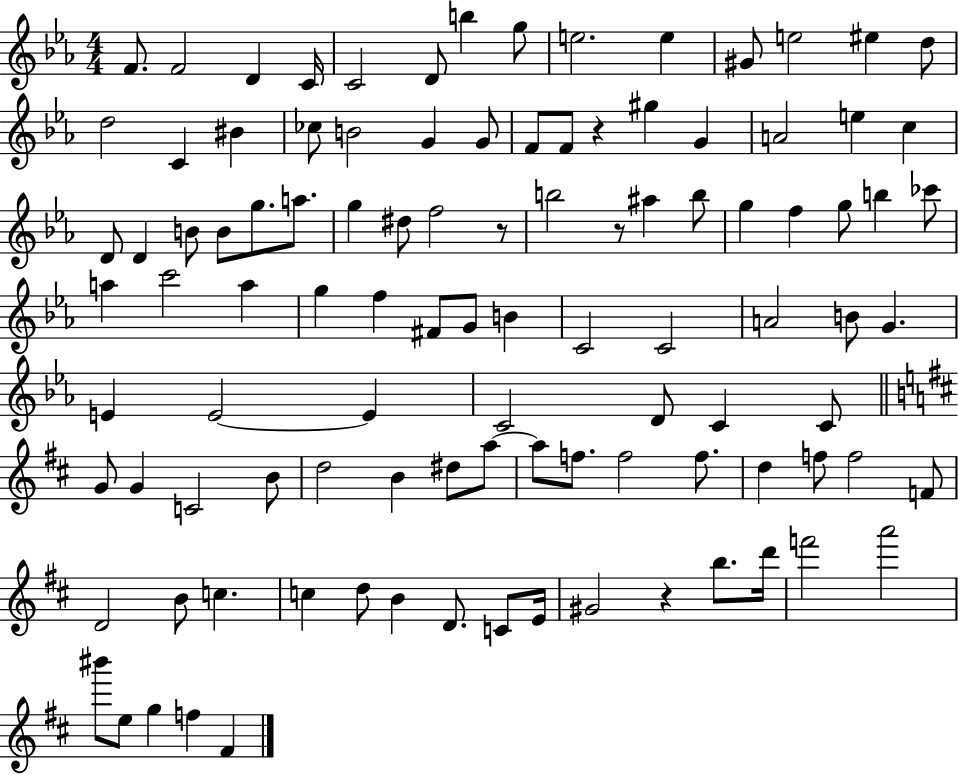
F4/e. F4/h D4/q C4/s C4/h D4/e B5/q G5/e E5/h. E5/q G#4/e E5/h E#5/q D5/e D5/h C4/q B#4/q Cb5/e B4/h G4/q G4/e F4/e F4/e R/q G#5/q G4/q A4/h E5/q C5/q D4/e D4/q B4/e B4/e G5/e. A5/e. G5/q D#5/e F5/h R/e B5/h R/e A#5/q B5/e G5/q F5/q G5/e B5/q Cb6/e A5/q C6/h A5/q G5/q F5/q F#4/e G4/e B4/q C4/h C4/h A4/h B4/e G4/q. E4/q E4/h E4/q C4/h D4/e C4/q C4/e G4/e G4/q C4/h B4/e D5/h B4/q D#5/e A5/e A5/e F5/e. F5/h F5/e. D5/q F5/e F5/h F4/e D4/h B4/e C5/q. C5/q D5/e B4/q D4/e. C4/e E4/s G#4/h R/q B5/e. D6/s F6/h A6/h B#6/e E5/e G5/q F5/q F#4/q